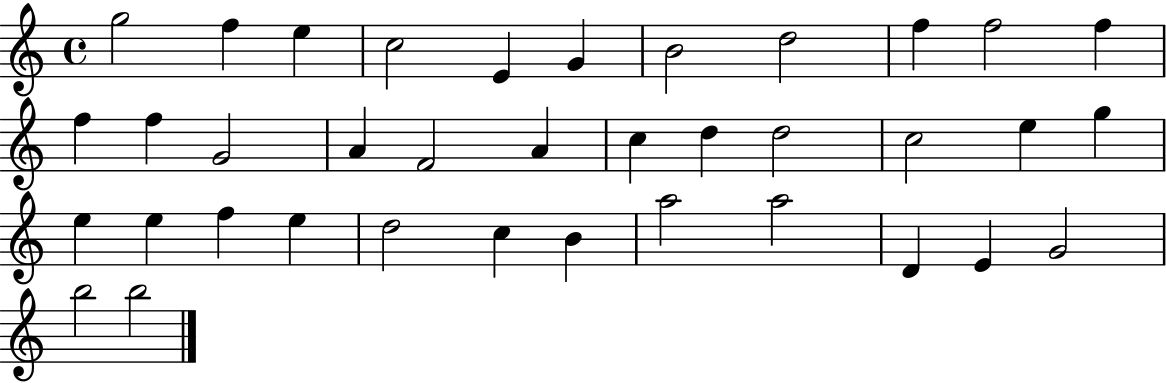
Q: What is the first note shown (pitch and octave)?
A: G5